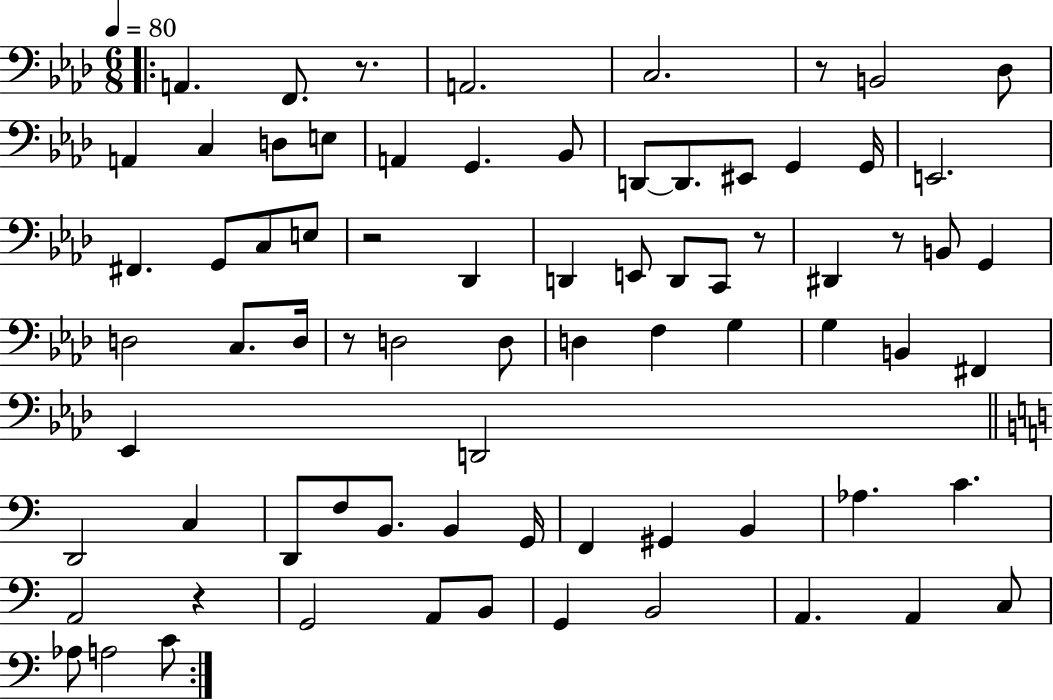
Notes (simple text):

A2/q. F2/e. R/e. A2/h. C3/h. R/e B2/h Db3/e A2/q C3/q D3/e E3/e A2/q G2/q. Bb2/e D2/e D2/e. E#2/e G2/q G2/s E2/h. F#2/q. G2/e C3/e E3/e R/h Db2/q D2/q E2/e D2/e C2/e R/e D#2/q R/e B2/e G2/q D3/h C3/e. D3/s R/e D3/h D3/e D3/q F3/q G3/q G3/q B2/q F#2/q Eb2/q D2/h D2/h C3/q D2/e F3/e B2/e. B2/q G2/s F2/q G#2/q B2/q Ab3/q. C4/q. A2/h R/q G2/h A2/e B2/e G2/q B2/h A2/q. A2/q C3/e Ab3/e A3/h C4/e